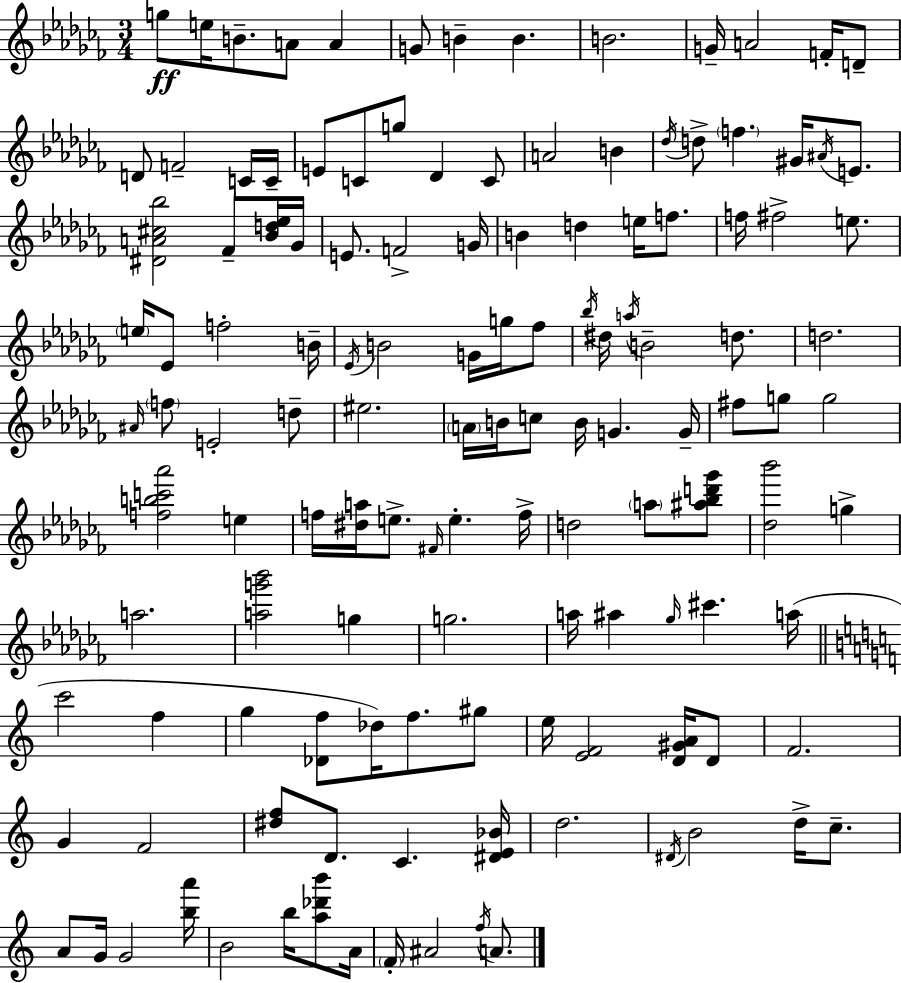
G5/e E5/s B4/e. A4/e A4/q G4/e B4/q B4/q. B4/h. G4/s A4/h F4/s D4/e D4/e F4/h C4/s C4/s E4/e C4/e G5/e Db4/q C4/e A4/h B4/q {Db5/s} D5/e F5/q. G#4/s {A#4/s} E4/e. [D#4,A4,C#5,Bb5]/h Fb4/e [Bb4,D5,Eb5]/s Gb4/s E4/e. F4/h G4/s B4/q D5/q E5/s F5/e. F5/s F#5/h E5/e. E5/s Eb4/e F5/h B4/s {Eb4/s} B4/h G4/s G5/s Fb5/e {Bb5/s} D#5/s {A5/s} B4/h D5/e. D5/h. {A#4/s} F5/e E4/h D5/e E#5/h. A4/s B4/s C5/e B4/s G4/q. G4/s F#5/e G5/e G5/h [F5,B5,C6,Ab6]/h E5/q F5/s [D#5,A5]/s E5/e. {F#4/s} E5/q. F5/s D5/h A5/e [A#5,Bb5,D6,Gb6]/e [Db5,Bb6]/h G5/q A5/h. [A5,G6,Bb6]/h G5/q G5/h. A5/s A#5/q {Gb5/s} C#6/q. A5/s C6/h F5/q G5/q [Db4,F5]/e Db5/s F5/e. G#5/e E5/s [E4,F4]/h [D4,G#4,A4]/s D4/e F4/h. G4/q F4/h [D#5,F5]/e D4/e. C4/q. [D#4,E4,Bb4]/s D5/h. {D#4/s} B4/h D5/s C5/e. A4/e G4/s G4/h [B5,A6]/s B4/h B5/s [A5,Db6,B6]/e A4/s F4/s A#4/h {F5/s} A4/e.